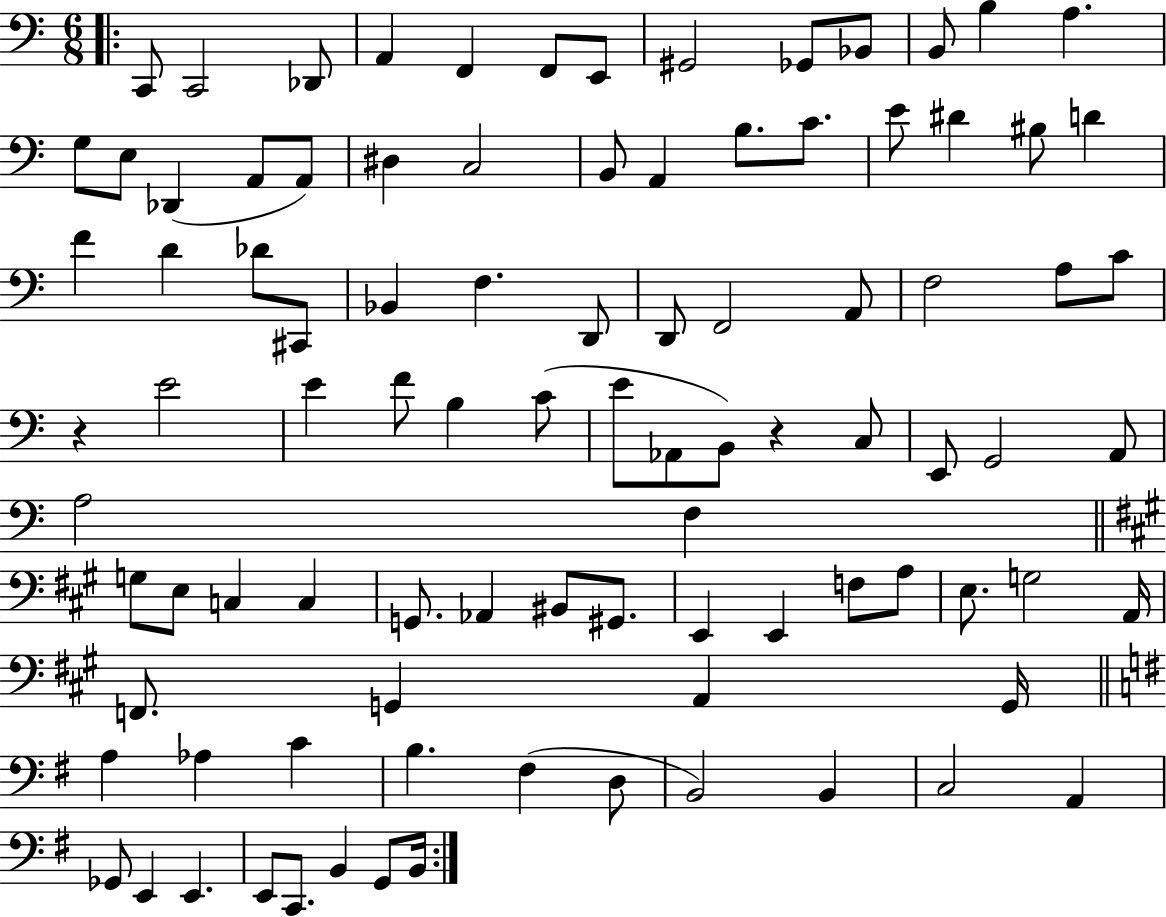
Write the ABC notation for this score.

X:1
T:
M:6/8
L:1/8
K:C clef=bass
|: C,, C,,4 _D,, | A,,2 F,,2 F,, E,, | ^G,,4 _G,, _B,, | B,, B,2 A,3 |
G, E, (_D,,2 A,, A,,) | ^D,2 C,4 | B,, A,,2 B,3/2 C3/2 | E ^D2 ^B, =D2 |
F2 D2 _D ^C,, | _B,,2 F,3 D,, | D,, F,,4 A,, | F,4 A, C |
z2 E4 | E2 F B,2 (C | E _A,, B,,) z2 C, | E,, G,,4 A,, |
A,4 F,2 ||
K:A clef=bass
=G, E, =C,2 =C,2 | =G,,3/2 _A,,2 ^B,, ^G,,3/2 | E,,2 E,,2 =F, A, | E,3/2 =G,4 A,,/2 |
=F,,3/2 =G,,2 A,,2 =G,,/2 ||
K:Em clef=bass
A,2 _A,2 C2 | B,3 (F,2 D, | B,,4) B,,2 | C,4 A,,2 |
_G,, E,,2 E,,3 | E,, C,,3/2 B,,2 G,, B,,/2 :|